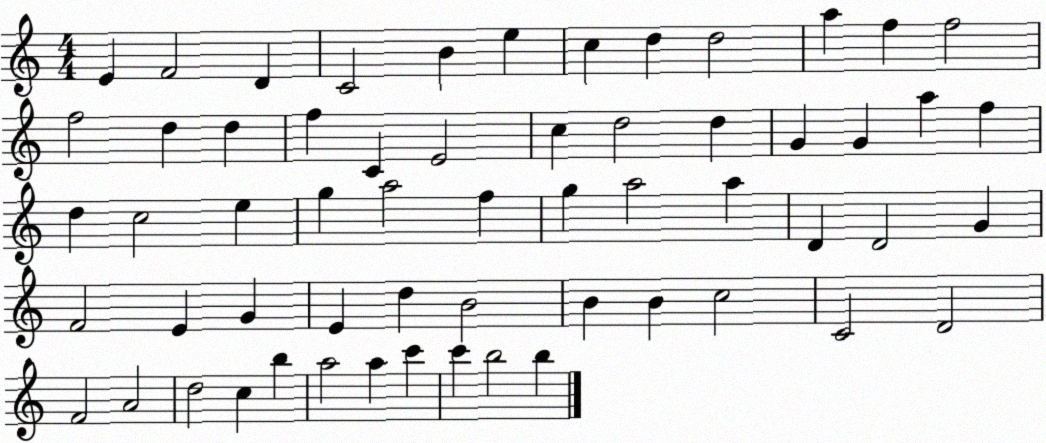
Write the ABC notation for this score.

X:1
T:
M:4/4
L:1/8
K:C
E2 F4 D2 | C4 B2 e2 | c2 d2 d4 | a2 f2 f4 |
f4 d2 d2 | f2 C2 E4 | c2 d4 d2 | G2 G2 a2 f2 |
d2 c4 e2 | g2 a4 f2 | g2 a4 a2 | D2 D4 G2 |
F4 E2 G2 | E2 d2 B4 | B2 B2 c4 | C4 D4 |
F4 A4 | d4 c2 b2 | a4 a2 c'2 | c'2 b4 b2 |]